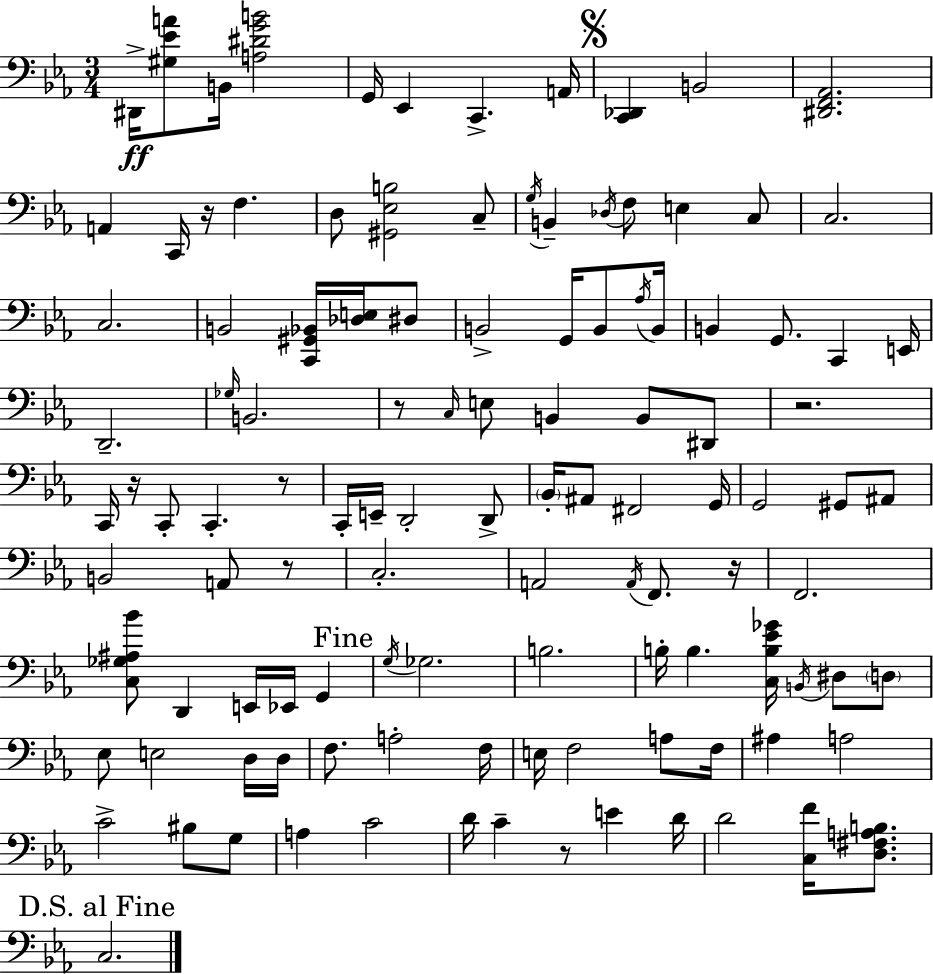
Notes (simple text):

D#2/s [G#3,Eb4,A4]/e B2/s [A3,D#4,G4,B4]/h G2/s Eb2/q C2/q. A2/s [C2,Db2]/q B2/h [D#2,F2,Ab2]/h. A2/q C2/s R/s F3/q. D3/e [G#2,Eb3,B3]/h C3/e {G3/s} B2/q {Db3/s} F3/e E3/q C3/e C3/h. C3/h. B2/h [C2,G#2,Bb2]/s [Db3,E3]/s D#3/e B2/h G2/s B2/e {Ab3/s} B2/s B2/q G2/e. C2/q E2/s D2/h. {Gb3/s} B2/h. R/e {C3/s} E3/e B2/q B2/e D#2/e R/h. C2/s R/s C2/e C2/q. R/e C2/s E2/s D2/h D2/e Bb2/s A#2/e F#2/h G2/s G2/h G#2/e A#2/e B2/h A2/e R/e C3/h. A2/h {A2/s} F2/e. R/s F2/h. [C3,Gb3,A#3,Bb4]/e D2/q E2/s Eb2/s G2/q {G3/s} Gb3/h. B3/h. B3/s B3/q. [C3,B3,Eb4,Gb4]/s {B2/s} D#3/e D3/e Eb3/e E3/h D3/s D3/s F3/e. A3/h F3/s E3/s F3/h A3/e F3/s A#3/q A3/h C4/h B#3/e G3/e A3/q C4/h D4/s C4/q R/e E4/q D4/s D4/h [C3,F4]/s [D3,F#3,A3,B3]/e. C3/h.